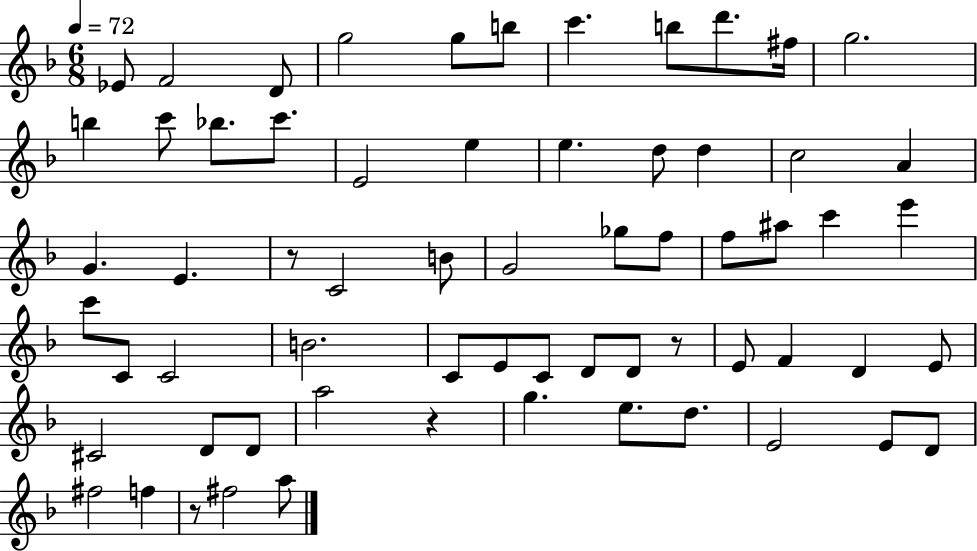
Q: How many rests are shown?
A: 4